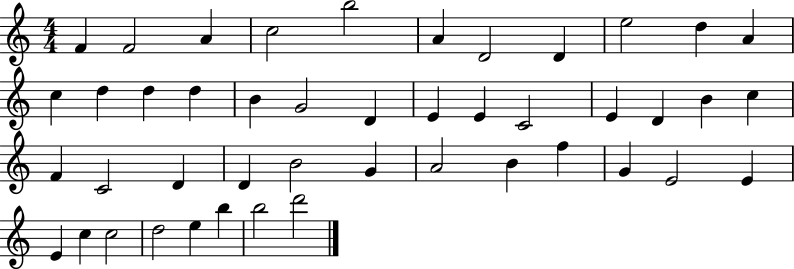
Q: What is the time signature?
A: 4/4